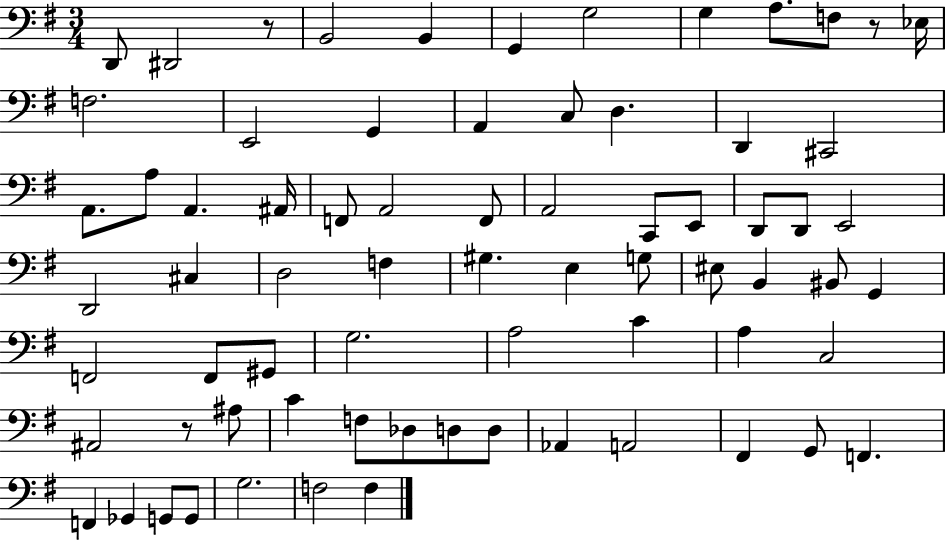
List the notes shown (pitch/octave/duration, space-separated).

D2/e D#2/h R/e B2/h B2/q G2/q G3/h G3/q A3/e. F3/e R/e Eb3/s F3/h. E2/h G2/q A2/q C3/e D3/q. D2/q C#2/h A2/e. A3/e A2/q. A#2/s F2/e A2/h F2/e A2/h C2/e E2/e D2/e D2/e E2/h D2/h C#3/q D3/h F3/q G#3/q. E3/q G3/e E#3/e B2/q B#2/e G2/q F2/h F2/e G#2/e G3/h. A3/h C4/q A3/q C3/h A#2/h R/e A#3/e C4/q F3/e Db3/e D3/e D3/e Ab2/q A2/h F#2/q G2/e F2/q. F2/q Gb2/q G2/e G2/e G3/h. F3/h F3/q